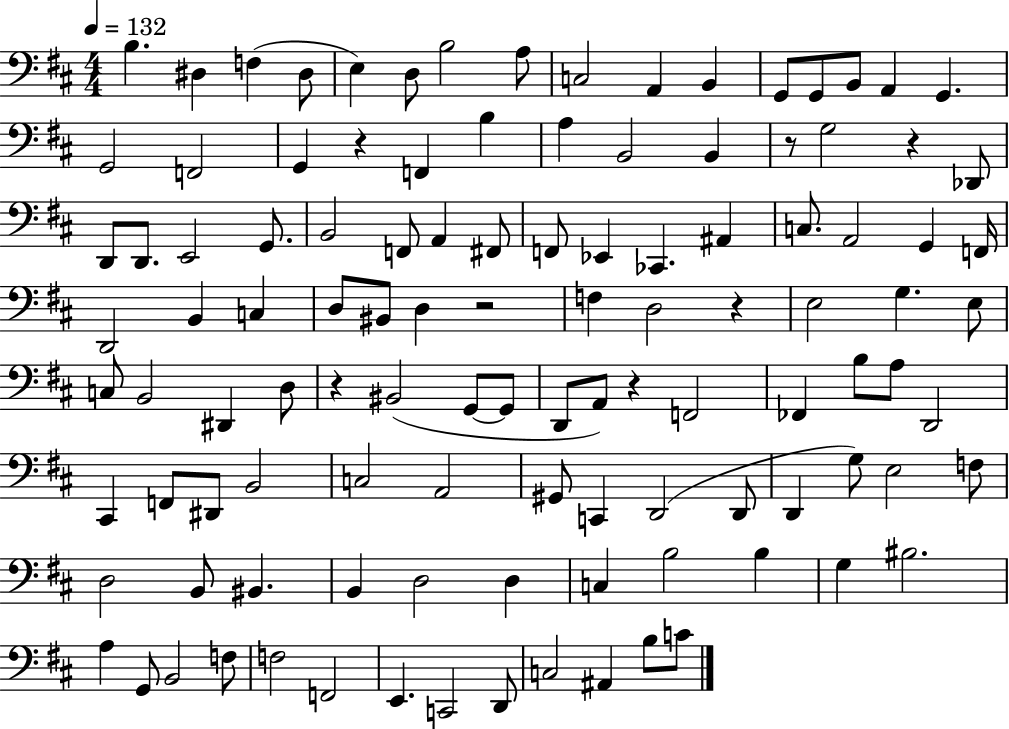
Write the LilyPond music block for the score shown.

{
  \clef bass
  \numericTimeSignature
  \time 4/4
  \key d \major
  \tempo 4 = 132
  b4. dis4 f4( dis8 | e4) d8 b2 a8 | c2 a,4 b,4 | g,8 g,8 b,8 a,4 g,4. | \break g,2 f,2 | g,4 r4 f,4 b4 | a4 b,2 b,4 | r8 g2 r4 des,8 | \break d,8 d,8. e,2 g,8. | b,2 f,8 a,4 fis,8 | f,8 ees,4 ces,4. ais,4 | c8. a,2 g,4 f,16 | \break d,2 b,4 c4 | d8 bis,8 d4 r2 | f4 d2 r4 | e2 g4. e8 | \break c8 b,2 dis,4 d8 | r4 bis,2( g,8~ g,8 | d,8 a,8) r4 f,2 | fes,4 b8 a8 d,2 | \break cis,4 f,8 dis,8 b,2 | c2 a,2 | gis,8 c,4 d,2( d,8 | d,4 g8) e2 f8 | \break d2 b,8 bis,4. | b,4 d2 d4 | c4 b2 b4 | g4 bis2. | \break a4 g,8 b,2 f8 | f2 f,2 | e,4. c,2 d,8 | c2 ais,4 b8 c'8 | \break \bar "|."
}